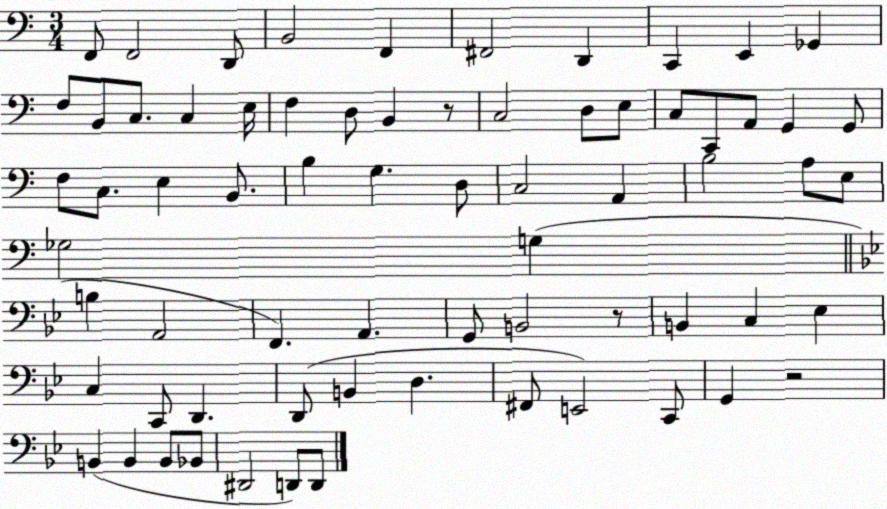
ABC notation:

X:1
T:
M:3/4
L:1/8
K:C clef=bass
F,, F,,4 D,, | B,,4 F,,2 | ^F,,4 D,,2 | C,,2 E,,2 _G,,2 |
F, B,, C,3/2 C,2 E,/2 | F,2 D, B,,2 z | C,4 D, E, | C, C,, A,, G,,2 G,, |
F, C,3/2 E,2 B,,3/2 | B,2 G,3 D, | C,4 A,,2 | B,4 A, E, |
_G,4 (=G,2 ||
K:Bb clef=bass
=B,2 A,,4 | F,,3) A,,3 | G,, =B,,4 z | =B,,2 C,2 E,2 |
C,2 C,, D,,3 | (D,, =B,,2 D,3 | ^F,, =E,,4) C,, | G,,2 z4 |
(=B,,2 =B,,2 =B,, _B,, | ^D,,4 =D,,) =D,, |]